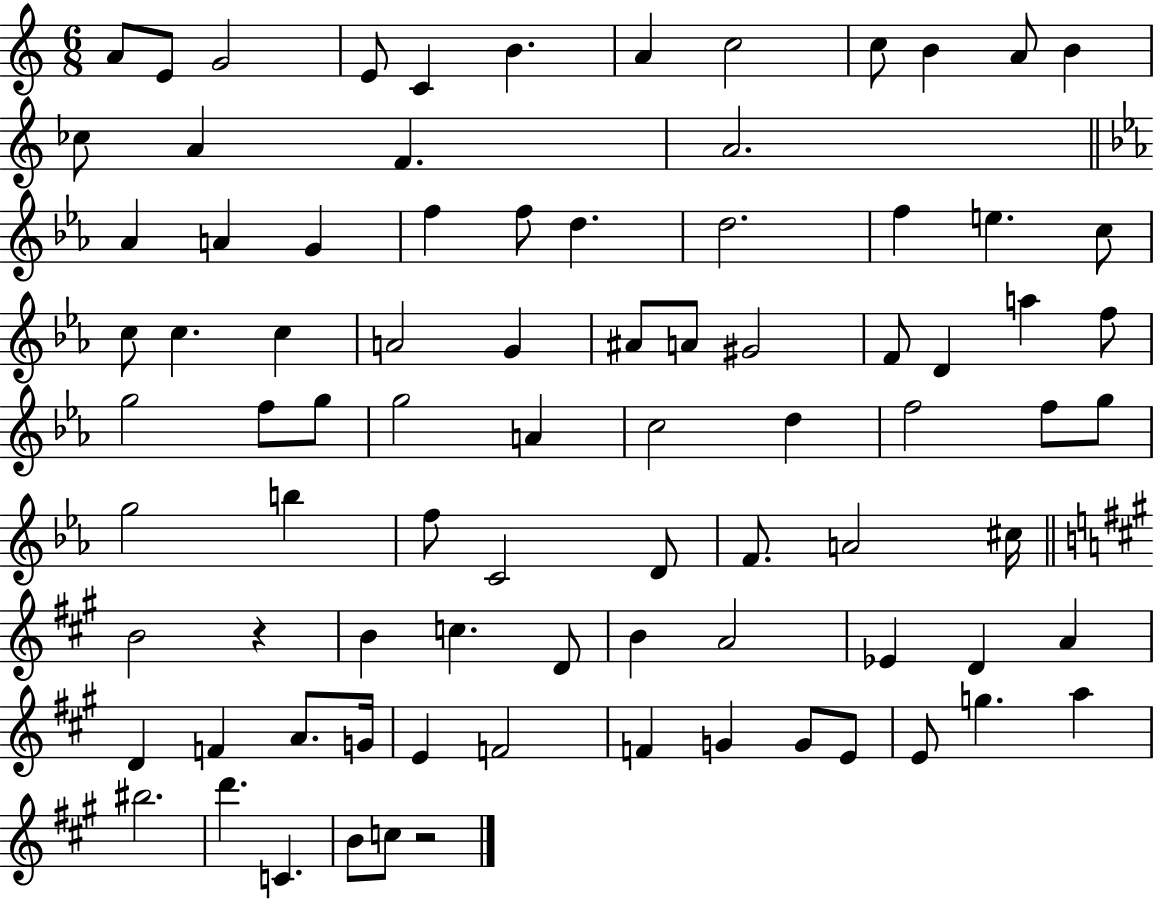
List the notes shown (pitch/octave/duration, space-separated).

A4/e E4/e G4/h E4/e C4/q B4/q. A4/q C5/h C5/e B4/q A4/e B4/q Cb5/e A4/q F4/q. A4/h. Ab4/q A4/q G4/q F5/q F5/e D5/q. D5/h. F5/q E5/q. C5/e C5/e C5/q. C5/q A4/h G4/q A#4/e A4/e G#4/h F4/e D4/q A5/q F5/e G5/h F5/e G5/e G5/h A4/q C5/h D5/q F5/h F5/e G5/e G5/h B5/q F5/e C4/h D4/e F4/e. A4/h C#5/s B4/h R/q B4/q C5/q. D4/e B4/q A4/h Eb4/q D4/q A4/q D4/q F4/q A4/e. G4/s E4/q F4/h F4/q G4/q G4/e E4/e E4/e G5/q. A5/q B#5/h. D6/q. C4/q. B4/e C5/e R/h